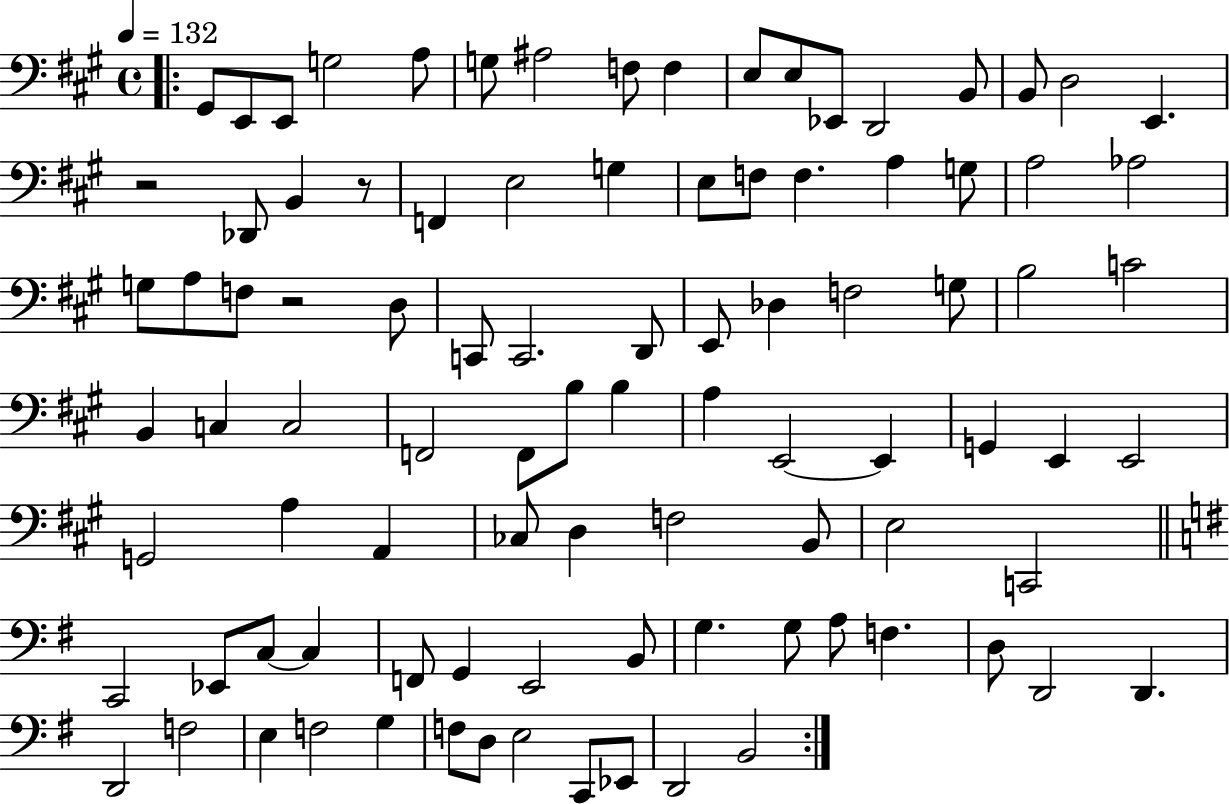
G#2/e E2/e E2/e G3/h A3/e G3/e A#3/h F3/e F3/q E3/e E3/e Eb2/e D2/h B2/e B2/e D3/h E2/q. R/h Db2/e B2/q R/e F2/q E3/h G3/q E3/e F3/e F3/q. A3/q G3/e A3/h Ab3/h G3/e A3/e F3/e R/h D3/e C2/e C2/h. D2/e E2/e Db3/q F3/h G3/e B3/h C4/h B2/q C3/q C3/h F2/h F2/e B3/e B3/q A3/q E2/h E2/q G2/q E2/q E2/h G2/h A3/q A2/q Cb3/e D3/q F3/h B2/e E3/h C2/h C2/h Eb2/e C3/e C3/q F2/e G2/q E2/h B2/e G3/q. G3/e A3/e F3/q. D3/e D2/h D2/q. D2/h F3/h E3/q F3/h G3/q F3/e D3/e E3/h C2/e Eb2/e D2/h B2/h